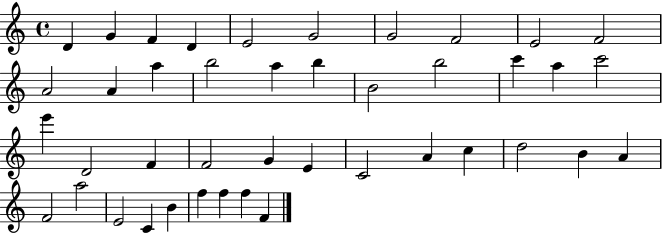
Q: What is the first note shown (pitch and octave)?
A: D4